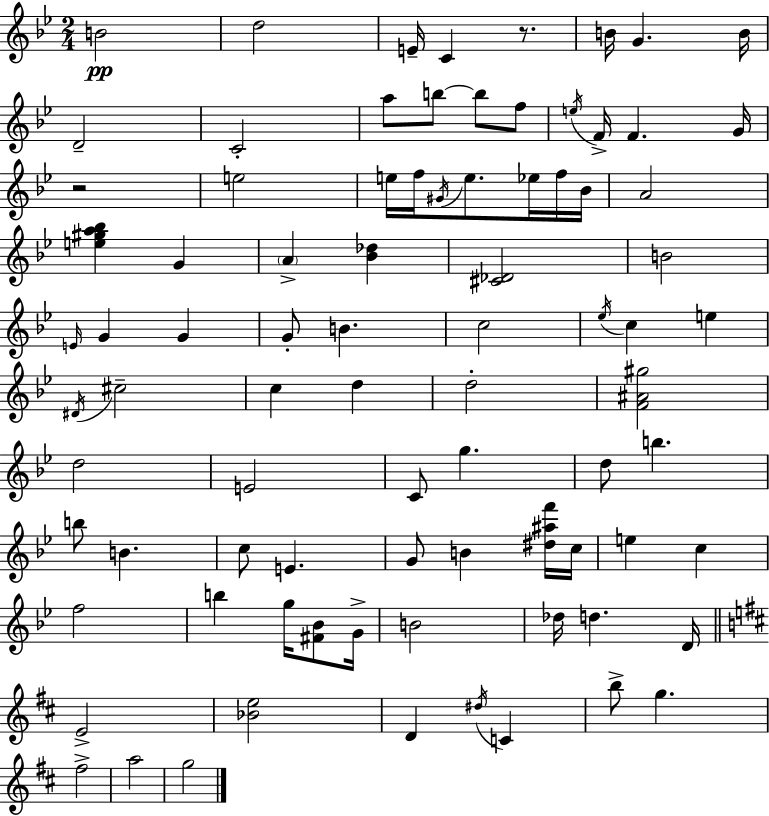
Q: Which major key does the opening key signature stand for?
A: Bb major